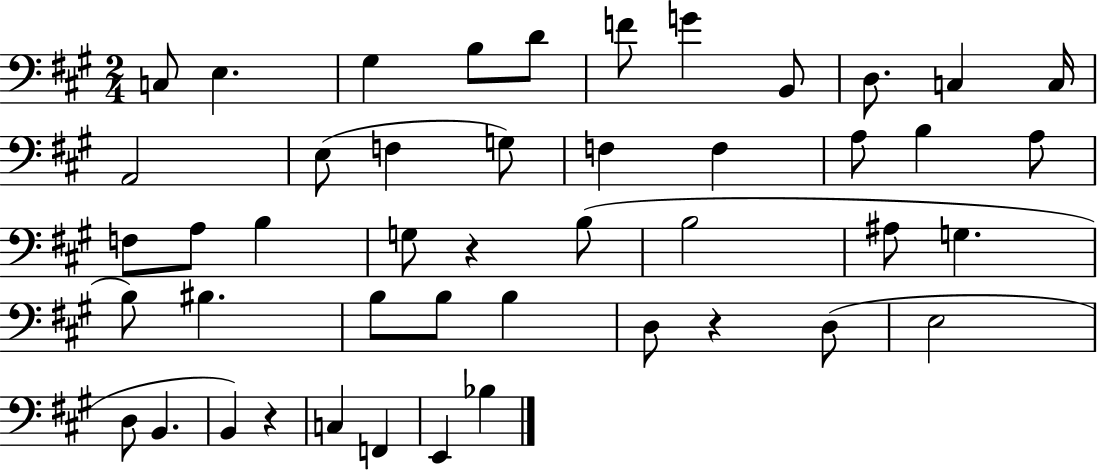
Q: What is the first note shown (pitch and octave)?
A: C3